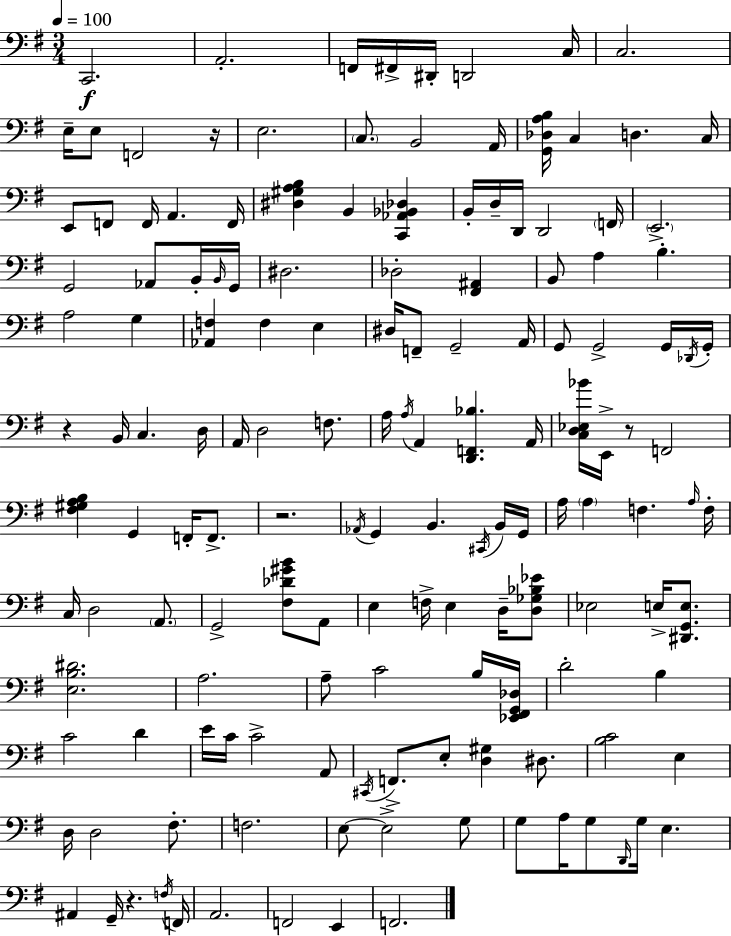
C2/h. A2/h. F2/s F#2/s D#2/s D2/h C3/s C3/h. E3/s E3/e F2/h R/s E3/h. C3/e. B2/h A2/s [G2,Db3,A3,B3]/s C3/q D3/q. C3/s E2/e F2/e F2/s A2/q. F2/s [D#3,G#3,A3,B3]/q B2/q [C2,Ab2,Bb2,Db3]/q B2/s D3/s D2/s D2/h F2/s E2/h. G2/h Ab2/e B2/s {B2/s} G2/s D#3/h. Db3/h [F#2,A#2]/q B2/e A3/q B3/q. A3/h G3/q [Ab2,F3]/q F3/q E3/q D#3/s F2/e G2/h A2/s G2/e G2/h G2/s {Db2/s} G2/s R/q B2/s C3/q. D3/s A2/s D3/h F3/e. A3/s {A3/s} A2/q [D2,F2,Bb3]/q. A2/s [C3,D3,Eb3,Bb4]/s E2/s R/e F2/h [F#3,G#3,A3,B3]/q G2/q F2/s F2/e. R/h. {Ab2/s} G2/q B2/q. {C#2/s} B2/s G2/s A3/s A3/q F3/q. {A3/s} F3/s C3/s D3/h A2/e. G2/h [F#3,Db4,G#4,B4]/e A2/e E3/q F3/s E3/q D3/s [D3,Gb3,Bb3,Eb4]/e Eb3/h E3/s [D#2,G2,E3]/e. [E3,B3,D#4]/h. A3/h. A3/e C4/h B3/s [Eb2,F#2,G2,Db3]/s D4/h B3/q C4/h D4/q E4/s C4/s C4/h A2/e {C#2/s} F2/e. E3/e [D3,G#3]/q D#3/e. [B3,C4]/h E3/q D3/s D3/h F#3/e. F3/h. E3/e E3/h G3/e G3/e A3/s G3/e {D2/s} G3/s E3/q. A#2/q G2/s R/q. {F3/s} F2/s A2/h. F2/h E2/q F2/h.